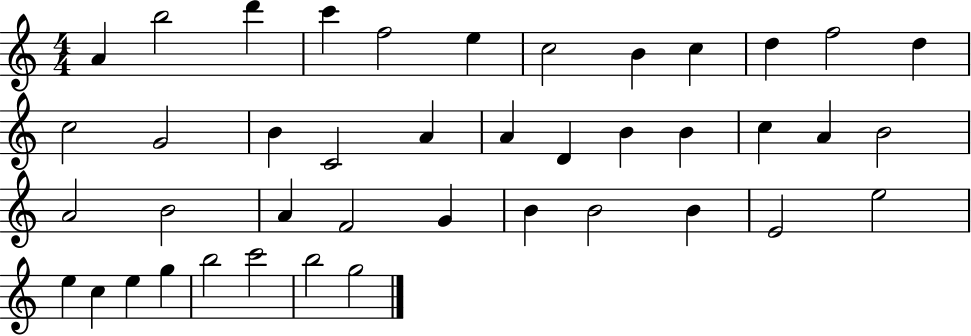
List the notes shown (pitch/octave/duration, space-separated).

A4/q B5/h D6/q C6/q F5/h E5/q C5/h B4/q C5/q D5/q F5/h D5/q C5/h G4/h B4/q C4/h A4/q A4/q D4/q B4/q B4/q C5/q A4/q B4/h A4/h B4/h A4/q F4/h G4/q B4/q B4/h B4/q E4/h E5/h E5/q C5/q E5/q G5/q B5/h C6/h B5/h G5/h